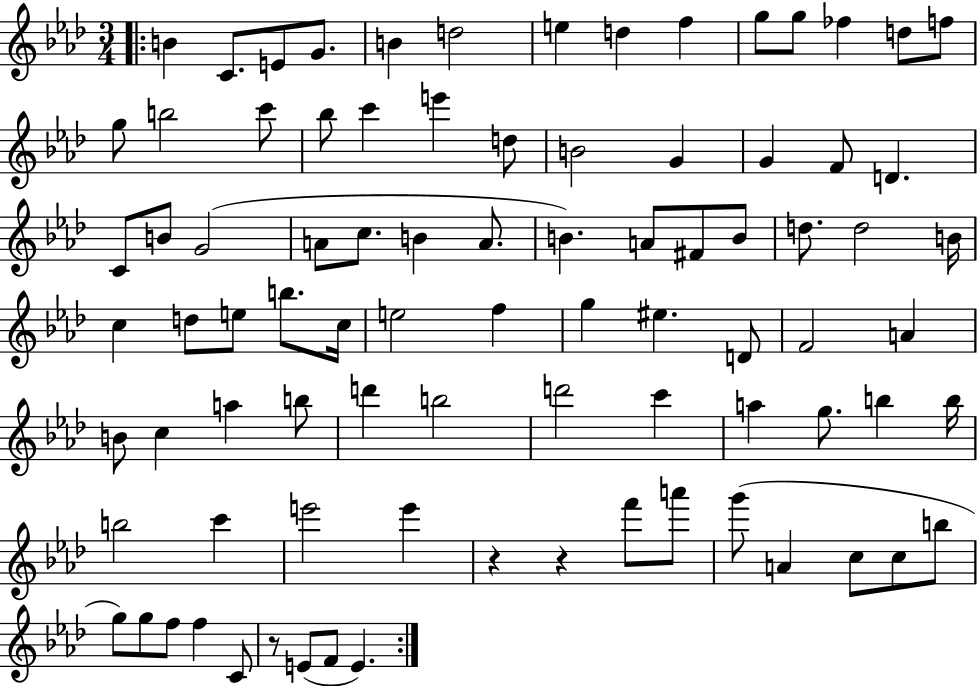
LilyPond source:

{
  \clef treble
  \numericTimeSignature
  \time 3/4
  \key aes \major
  \repeat volta 2 { \bar ".|:" b'4 c'8. e'8 g'8. | b'4 d''2 | e''4 d''4 f''4 | g''8 g''8 fes''4 d''8 f''8 | \break g''8 b''2 c'''8 | bes''8 c'''4 e'''4 d''8 | b'2 g'4 | g'4 f'8 d'4. | \break c'8 b'8 g'2( | a'8 c''8. b'4 a'8. | b'4.) a'8 fis'8 b'8 | d''8. d''2 b'16 | \break c''4 d''8 e''8 b''8. c''16 | e''2 f''4 | g''4 eis''4. d'8 | f'2 a'4 | \break b'8 c''4 a''4 b''8 | d'''4 b''2 | d'''2 c'''4 | a''4 g''8. b''4 b''16 | \break b''2 c'''4 | e'''2 e'''4 | r4 r4 f'''8 a'''8 | g'''8( a'4 c''8 c''8 b''8 | \break g''8) g''8 f''8 f''4 c'8 | r8 e'8( f'8 e'4.) | }
}